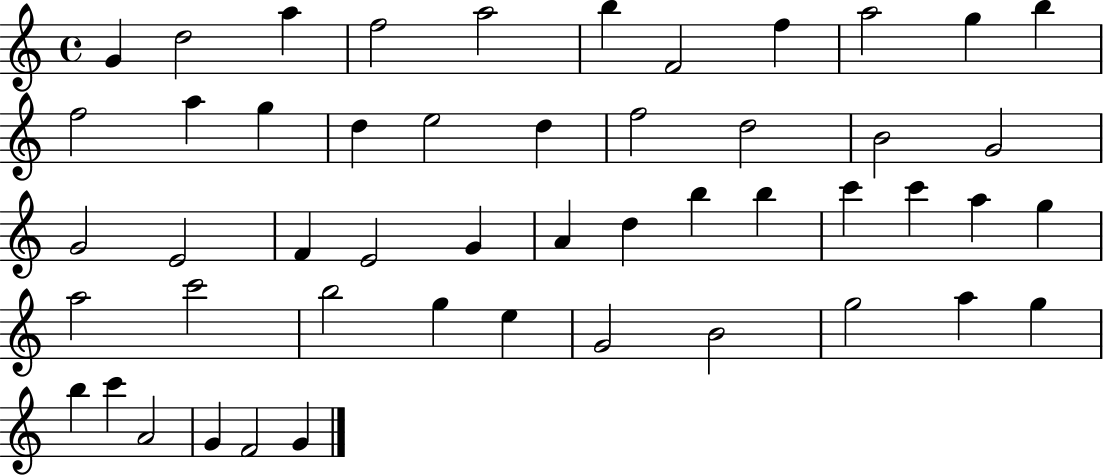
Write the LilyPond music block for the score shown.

{
  \clef treble
  \time 4/4
  \defaultTimeSignature
  \key c \major
  g'4 d''2 a''4 | f''2 a''2 | b''4 f'2 f''4 | a''2 g''4 b''4 | \break f''2 a''4 g''4 | d''4 e''2 d''4 | f''2 d''2 | b'2 g'2 | \break g'2 e'2 | f'4 e'2 g'4 | a'4 d''4 b''4 b''4 | c'''4 c'''4 a''4 g''4 | \break a''2 c'''2 | b''2 g''4 e''4 | g'2 b'2 | g''2 a''4 g''4 | \break b''4 c'''4 a'2 | g'4 f'2 g'4 | \bar "|."
}